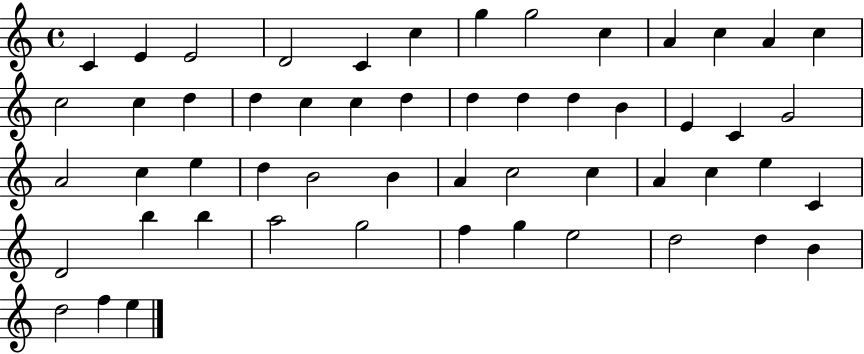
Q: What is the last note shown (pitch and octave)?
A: E5